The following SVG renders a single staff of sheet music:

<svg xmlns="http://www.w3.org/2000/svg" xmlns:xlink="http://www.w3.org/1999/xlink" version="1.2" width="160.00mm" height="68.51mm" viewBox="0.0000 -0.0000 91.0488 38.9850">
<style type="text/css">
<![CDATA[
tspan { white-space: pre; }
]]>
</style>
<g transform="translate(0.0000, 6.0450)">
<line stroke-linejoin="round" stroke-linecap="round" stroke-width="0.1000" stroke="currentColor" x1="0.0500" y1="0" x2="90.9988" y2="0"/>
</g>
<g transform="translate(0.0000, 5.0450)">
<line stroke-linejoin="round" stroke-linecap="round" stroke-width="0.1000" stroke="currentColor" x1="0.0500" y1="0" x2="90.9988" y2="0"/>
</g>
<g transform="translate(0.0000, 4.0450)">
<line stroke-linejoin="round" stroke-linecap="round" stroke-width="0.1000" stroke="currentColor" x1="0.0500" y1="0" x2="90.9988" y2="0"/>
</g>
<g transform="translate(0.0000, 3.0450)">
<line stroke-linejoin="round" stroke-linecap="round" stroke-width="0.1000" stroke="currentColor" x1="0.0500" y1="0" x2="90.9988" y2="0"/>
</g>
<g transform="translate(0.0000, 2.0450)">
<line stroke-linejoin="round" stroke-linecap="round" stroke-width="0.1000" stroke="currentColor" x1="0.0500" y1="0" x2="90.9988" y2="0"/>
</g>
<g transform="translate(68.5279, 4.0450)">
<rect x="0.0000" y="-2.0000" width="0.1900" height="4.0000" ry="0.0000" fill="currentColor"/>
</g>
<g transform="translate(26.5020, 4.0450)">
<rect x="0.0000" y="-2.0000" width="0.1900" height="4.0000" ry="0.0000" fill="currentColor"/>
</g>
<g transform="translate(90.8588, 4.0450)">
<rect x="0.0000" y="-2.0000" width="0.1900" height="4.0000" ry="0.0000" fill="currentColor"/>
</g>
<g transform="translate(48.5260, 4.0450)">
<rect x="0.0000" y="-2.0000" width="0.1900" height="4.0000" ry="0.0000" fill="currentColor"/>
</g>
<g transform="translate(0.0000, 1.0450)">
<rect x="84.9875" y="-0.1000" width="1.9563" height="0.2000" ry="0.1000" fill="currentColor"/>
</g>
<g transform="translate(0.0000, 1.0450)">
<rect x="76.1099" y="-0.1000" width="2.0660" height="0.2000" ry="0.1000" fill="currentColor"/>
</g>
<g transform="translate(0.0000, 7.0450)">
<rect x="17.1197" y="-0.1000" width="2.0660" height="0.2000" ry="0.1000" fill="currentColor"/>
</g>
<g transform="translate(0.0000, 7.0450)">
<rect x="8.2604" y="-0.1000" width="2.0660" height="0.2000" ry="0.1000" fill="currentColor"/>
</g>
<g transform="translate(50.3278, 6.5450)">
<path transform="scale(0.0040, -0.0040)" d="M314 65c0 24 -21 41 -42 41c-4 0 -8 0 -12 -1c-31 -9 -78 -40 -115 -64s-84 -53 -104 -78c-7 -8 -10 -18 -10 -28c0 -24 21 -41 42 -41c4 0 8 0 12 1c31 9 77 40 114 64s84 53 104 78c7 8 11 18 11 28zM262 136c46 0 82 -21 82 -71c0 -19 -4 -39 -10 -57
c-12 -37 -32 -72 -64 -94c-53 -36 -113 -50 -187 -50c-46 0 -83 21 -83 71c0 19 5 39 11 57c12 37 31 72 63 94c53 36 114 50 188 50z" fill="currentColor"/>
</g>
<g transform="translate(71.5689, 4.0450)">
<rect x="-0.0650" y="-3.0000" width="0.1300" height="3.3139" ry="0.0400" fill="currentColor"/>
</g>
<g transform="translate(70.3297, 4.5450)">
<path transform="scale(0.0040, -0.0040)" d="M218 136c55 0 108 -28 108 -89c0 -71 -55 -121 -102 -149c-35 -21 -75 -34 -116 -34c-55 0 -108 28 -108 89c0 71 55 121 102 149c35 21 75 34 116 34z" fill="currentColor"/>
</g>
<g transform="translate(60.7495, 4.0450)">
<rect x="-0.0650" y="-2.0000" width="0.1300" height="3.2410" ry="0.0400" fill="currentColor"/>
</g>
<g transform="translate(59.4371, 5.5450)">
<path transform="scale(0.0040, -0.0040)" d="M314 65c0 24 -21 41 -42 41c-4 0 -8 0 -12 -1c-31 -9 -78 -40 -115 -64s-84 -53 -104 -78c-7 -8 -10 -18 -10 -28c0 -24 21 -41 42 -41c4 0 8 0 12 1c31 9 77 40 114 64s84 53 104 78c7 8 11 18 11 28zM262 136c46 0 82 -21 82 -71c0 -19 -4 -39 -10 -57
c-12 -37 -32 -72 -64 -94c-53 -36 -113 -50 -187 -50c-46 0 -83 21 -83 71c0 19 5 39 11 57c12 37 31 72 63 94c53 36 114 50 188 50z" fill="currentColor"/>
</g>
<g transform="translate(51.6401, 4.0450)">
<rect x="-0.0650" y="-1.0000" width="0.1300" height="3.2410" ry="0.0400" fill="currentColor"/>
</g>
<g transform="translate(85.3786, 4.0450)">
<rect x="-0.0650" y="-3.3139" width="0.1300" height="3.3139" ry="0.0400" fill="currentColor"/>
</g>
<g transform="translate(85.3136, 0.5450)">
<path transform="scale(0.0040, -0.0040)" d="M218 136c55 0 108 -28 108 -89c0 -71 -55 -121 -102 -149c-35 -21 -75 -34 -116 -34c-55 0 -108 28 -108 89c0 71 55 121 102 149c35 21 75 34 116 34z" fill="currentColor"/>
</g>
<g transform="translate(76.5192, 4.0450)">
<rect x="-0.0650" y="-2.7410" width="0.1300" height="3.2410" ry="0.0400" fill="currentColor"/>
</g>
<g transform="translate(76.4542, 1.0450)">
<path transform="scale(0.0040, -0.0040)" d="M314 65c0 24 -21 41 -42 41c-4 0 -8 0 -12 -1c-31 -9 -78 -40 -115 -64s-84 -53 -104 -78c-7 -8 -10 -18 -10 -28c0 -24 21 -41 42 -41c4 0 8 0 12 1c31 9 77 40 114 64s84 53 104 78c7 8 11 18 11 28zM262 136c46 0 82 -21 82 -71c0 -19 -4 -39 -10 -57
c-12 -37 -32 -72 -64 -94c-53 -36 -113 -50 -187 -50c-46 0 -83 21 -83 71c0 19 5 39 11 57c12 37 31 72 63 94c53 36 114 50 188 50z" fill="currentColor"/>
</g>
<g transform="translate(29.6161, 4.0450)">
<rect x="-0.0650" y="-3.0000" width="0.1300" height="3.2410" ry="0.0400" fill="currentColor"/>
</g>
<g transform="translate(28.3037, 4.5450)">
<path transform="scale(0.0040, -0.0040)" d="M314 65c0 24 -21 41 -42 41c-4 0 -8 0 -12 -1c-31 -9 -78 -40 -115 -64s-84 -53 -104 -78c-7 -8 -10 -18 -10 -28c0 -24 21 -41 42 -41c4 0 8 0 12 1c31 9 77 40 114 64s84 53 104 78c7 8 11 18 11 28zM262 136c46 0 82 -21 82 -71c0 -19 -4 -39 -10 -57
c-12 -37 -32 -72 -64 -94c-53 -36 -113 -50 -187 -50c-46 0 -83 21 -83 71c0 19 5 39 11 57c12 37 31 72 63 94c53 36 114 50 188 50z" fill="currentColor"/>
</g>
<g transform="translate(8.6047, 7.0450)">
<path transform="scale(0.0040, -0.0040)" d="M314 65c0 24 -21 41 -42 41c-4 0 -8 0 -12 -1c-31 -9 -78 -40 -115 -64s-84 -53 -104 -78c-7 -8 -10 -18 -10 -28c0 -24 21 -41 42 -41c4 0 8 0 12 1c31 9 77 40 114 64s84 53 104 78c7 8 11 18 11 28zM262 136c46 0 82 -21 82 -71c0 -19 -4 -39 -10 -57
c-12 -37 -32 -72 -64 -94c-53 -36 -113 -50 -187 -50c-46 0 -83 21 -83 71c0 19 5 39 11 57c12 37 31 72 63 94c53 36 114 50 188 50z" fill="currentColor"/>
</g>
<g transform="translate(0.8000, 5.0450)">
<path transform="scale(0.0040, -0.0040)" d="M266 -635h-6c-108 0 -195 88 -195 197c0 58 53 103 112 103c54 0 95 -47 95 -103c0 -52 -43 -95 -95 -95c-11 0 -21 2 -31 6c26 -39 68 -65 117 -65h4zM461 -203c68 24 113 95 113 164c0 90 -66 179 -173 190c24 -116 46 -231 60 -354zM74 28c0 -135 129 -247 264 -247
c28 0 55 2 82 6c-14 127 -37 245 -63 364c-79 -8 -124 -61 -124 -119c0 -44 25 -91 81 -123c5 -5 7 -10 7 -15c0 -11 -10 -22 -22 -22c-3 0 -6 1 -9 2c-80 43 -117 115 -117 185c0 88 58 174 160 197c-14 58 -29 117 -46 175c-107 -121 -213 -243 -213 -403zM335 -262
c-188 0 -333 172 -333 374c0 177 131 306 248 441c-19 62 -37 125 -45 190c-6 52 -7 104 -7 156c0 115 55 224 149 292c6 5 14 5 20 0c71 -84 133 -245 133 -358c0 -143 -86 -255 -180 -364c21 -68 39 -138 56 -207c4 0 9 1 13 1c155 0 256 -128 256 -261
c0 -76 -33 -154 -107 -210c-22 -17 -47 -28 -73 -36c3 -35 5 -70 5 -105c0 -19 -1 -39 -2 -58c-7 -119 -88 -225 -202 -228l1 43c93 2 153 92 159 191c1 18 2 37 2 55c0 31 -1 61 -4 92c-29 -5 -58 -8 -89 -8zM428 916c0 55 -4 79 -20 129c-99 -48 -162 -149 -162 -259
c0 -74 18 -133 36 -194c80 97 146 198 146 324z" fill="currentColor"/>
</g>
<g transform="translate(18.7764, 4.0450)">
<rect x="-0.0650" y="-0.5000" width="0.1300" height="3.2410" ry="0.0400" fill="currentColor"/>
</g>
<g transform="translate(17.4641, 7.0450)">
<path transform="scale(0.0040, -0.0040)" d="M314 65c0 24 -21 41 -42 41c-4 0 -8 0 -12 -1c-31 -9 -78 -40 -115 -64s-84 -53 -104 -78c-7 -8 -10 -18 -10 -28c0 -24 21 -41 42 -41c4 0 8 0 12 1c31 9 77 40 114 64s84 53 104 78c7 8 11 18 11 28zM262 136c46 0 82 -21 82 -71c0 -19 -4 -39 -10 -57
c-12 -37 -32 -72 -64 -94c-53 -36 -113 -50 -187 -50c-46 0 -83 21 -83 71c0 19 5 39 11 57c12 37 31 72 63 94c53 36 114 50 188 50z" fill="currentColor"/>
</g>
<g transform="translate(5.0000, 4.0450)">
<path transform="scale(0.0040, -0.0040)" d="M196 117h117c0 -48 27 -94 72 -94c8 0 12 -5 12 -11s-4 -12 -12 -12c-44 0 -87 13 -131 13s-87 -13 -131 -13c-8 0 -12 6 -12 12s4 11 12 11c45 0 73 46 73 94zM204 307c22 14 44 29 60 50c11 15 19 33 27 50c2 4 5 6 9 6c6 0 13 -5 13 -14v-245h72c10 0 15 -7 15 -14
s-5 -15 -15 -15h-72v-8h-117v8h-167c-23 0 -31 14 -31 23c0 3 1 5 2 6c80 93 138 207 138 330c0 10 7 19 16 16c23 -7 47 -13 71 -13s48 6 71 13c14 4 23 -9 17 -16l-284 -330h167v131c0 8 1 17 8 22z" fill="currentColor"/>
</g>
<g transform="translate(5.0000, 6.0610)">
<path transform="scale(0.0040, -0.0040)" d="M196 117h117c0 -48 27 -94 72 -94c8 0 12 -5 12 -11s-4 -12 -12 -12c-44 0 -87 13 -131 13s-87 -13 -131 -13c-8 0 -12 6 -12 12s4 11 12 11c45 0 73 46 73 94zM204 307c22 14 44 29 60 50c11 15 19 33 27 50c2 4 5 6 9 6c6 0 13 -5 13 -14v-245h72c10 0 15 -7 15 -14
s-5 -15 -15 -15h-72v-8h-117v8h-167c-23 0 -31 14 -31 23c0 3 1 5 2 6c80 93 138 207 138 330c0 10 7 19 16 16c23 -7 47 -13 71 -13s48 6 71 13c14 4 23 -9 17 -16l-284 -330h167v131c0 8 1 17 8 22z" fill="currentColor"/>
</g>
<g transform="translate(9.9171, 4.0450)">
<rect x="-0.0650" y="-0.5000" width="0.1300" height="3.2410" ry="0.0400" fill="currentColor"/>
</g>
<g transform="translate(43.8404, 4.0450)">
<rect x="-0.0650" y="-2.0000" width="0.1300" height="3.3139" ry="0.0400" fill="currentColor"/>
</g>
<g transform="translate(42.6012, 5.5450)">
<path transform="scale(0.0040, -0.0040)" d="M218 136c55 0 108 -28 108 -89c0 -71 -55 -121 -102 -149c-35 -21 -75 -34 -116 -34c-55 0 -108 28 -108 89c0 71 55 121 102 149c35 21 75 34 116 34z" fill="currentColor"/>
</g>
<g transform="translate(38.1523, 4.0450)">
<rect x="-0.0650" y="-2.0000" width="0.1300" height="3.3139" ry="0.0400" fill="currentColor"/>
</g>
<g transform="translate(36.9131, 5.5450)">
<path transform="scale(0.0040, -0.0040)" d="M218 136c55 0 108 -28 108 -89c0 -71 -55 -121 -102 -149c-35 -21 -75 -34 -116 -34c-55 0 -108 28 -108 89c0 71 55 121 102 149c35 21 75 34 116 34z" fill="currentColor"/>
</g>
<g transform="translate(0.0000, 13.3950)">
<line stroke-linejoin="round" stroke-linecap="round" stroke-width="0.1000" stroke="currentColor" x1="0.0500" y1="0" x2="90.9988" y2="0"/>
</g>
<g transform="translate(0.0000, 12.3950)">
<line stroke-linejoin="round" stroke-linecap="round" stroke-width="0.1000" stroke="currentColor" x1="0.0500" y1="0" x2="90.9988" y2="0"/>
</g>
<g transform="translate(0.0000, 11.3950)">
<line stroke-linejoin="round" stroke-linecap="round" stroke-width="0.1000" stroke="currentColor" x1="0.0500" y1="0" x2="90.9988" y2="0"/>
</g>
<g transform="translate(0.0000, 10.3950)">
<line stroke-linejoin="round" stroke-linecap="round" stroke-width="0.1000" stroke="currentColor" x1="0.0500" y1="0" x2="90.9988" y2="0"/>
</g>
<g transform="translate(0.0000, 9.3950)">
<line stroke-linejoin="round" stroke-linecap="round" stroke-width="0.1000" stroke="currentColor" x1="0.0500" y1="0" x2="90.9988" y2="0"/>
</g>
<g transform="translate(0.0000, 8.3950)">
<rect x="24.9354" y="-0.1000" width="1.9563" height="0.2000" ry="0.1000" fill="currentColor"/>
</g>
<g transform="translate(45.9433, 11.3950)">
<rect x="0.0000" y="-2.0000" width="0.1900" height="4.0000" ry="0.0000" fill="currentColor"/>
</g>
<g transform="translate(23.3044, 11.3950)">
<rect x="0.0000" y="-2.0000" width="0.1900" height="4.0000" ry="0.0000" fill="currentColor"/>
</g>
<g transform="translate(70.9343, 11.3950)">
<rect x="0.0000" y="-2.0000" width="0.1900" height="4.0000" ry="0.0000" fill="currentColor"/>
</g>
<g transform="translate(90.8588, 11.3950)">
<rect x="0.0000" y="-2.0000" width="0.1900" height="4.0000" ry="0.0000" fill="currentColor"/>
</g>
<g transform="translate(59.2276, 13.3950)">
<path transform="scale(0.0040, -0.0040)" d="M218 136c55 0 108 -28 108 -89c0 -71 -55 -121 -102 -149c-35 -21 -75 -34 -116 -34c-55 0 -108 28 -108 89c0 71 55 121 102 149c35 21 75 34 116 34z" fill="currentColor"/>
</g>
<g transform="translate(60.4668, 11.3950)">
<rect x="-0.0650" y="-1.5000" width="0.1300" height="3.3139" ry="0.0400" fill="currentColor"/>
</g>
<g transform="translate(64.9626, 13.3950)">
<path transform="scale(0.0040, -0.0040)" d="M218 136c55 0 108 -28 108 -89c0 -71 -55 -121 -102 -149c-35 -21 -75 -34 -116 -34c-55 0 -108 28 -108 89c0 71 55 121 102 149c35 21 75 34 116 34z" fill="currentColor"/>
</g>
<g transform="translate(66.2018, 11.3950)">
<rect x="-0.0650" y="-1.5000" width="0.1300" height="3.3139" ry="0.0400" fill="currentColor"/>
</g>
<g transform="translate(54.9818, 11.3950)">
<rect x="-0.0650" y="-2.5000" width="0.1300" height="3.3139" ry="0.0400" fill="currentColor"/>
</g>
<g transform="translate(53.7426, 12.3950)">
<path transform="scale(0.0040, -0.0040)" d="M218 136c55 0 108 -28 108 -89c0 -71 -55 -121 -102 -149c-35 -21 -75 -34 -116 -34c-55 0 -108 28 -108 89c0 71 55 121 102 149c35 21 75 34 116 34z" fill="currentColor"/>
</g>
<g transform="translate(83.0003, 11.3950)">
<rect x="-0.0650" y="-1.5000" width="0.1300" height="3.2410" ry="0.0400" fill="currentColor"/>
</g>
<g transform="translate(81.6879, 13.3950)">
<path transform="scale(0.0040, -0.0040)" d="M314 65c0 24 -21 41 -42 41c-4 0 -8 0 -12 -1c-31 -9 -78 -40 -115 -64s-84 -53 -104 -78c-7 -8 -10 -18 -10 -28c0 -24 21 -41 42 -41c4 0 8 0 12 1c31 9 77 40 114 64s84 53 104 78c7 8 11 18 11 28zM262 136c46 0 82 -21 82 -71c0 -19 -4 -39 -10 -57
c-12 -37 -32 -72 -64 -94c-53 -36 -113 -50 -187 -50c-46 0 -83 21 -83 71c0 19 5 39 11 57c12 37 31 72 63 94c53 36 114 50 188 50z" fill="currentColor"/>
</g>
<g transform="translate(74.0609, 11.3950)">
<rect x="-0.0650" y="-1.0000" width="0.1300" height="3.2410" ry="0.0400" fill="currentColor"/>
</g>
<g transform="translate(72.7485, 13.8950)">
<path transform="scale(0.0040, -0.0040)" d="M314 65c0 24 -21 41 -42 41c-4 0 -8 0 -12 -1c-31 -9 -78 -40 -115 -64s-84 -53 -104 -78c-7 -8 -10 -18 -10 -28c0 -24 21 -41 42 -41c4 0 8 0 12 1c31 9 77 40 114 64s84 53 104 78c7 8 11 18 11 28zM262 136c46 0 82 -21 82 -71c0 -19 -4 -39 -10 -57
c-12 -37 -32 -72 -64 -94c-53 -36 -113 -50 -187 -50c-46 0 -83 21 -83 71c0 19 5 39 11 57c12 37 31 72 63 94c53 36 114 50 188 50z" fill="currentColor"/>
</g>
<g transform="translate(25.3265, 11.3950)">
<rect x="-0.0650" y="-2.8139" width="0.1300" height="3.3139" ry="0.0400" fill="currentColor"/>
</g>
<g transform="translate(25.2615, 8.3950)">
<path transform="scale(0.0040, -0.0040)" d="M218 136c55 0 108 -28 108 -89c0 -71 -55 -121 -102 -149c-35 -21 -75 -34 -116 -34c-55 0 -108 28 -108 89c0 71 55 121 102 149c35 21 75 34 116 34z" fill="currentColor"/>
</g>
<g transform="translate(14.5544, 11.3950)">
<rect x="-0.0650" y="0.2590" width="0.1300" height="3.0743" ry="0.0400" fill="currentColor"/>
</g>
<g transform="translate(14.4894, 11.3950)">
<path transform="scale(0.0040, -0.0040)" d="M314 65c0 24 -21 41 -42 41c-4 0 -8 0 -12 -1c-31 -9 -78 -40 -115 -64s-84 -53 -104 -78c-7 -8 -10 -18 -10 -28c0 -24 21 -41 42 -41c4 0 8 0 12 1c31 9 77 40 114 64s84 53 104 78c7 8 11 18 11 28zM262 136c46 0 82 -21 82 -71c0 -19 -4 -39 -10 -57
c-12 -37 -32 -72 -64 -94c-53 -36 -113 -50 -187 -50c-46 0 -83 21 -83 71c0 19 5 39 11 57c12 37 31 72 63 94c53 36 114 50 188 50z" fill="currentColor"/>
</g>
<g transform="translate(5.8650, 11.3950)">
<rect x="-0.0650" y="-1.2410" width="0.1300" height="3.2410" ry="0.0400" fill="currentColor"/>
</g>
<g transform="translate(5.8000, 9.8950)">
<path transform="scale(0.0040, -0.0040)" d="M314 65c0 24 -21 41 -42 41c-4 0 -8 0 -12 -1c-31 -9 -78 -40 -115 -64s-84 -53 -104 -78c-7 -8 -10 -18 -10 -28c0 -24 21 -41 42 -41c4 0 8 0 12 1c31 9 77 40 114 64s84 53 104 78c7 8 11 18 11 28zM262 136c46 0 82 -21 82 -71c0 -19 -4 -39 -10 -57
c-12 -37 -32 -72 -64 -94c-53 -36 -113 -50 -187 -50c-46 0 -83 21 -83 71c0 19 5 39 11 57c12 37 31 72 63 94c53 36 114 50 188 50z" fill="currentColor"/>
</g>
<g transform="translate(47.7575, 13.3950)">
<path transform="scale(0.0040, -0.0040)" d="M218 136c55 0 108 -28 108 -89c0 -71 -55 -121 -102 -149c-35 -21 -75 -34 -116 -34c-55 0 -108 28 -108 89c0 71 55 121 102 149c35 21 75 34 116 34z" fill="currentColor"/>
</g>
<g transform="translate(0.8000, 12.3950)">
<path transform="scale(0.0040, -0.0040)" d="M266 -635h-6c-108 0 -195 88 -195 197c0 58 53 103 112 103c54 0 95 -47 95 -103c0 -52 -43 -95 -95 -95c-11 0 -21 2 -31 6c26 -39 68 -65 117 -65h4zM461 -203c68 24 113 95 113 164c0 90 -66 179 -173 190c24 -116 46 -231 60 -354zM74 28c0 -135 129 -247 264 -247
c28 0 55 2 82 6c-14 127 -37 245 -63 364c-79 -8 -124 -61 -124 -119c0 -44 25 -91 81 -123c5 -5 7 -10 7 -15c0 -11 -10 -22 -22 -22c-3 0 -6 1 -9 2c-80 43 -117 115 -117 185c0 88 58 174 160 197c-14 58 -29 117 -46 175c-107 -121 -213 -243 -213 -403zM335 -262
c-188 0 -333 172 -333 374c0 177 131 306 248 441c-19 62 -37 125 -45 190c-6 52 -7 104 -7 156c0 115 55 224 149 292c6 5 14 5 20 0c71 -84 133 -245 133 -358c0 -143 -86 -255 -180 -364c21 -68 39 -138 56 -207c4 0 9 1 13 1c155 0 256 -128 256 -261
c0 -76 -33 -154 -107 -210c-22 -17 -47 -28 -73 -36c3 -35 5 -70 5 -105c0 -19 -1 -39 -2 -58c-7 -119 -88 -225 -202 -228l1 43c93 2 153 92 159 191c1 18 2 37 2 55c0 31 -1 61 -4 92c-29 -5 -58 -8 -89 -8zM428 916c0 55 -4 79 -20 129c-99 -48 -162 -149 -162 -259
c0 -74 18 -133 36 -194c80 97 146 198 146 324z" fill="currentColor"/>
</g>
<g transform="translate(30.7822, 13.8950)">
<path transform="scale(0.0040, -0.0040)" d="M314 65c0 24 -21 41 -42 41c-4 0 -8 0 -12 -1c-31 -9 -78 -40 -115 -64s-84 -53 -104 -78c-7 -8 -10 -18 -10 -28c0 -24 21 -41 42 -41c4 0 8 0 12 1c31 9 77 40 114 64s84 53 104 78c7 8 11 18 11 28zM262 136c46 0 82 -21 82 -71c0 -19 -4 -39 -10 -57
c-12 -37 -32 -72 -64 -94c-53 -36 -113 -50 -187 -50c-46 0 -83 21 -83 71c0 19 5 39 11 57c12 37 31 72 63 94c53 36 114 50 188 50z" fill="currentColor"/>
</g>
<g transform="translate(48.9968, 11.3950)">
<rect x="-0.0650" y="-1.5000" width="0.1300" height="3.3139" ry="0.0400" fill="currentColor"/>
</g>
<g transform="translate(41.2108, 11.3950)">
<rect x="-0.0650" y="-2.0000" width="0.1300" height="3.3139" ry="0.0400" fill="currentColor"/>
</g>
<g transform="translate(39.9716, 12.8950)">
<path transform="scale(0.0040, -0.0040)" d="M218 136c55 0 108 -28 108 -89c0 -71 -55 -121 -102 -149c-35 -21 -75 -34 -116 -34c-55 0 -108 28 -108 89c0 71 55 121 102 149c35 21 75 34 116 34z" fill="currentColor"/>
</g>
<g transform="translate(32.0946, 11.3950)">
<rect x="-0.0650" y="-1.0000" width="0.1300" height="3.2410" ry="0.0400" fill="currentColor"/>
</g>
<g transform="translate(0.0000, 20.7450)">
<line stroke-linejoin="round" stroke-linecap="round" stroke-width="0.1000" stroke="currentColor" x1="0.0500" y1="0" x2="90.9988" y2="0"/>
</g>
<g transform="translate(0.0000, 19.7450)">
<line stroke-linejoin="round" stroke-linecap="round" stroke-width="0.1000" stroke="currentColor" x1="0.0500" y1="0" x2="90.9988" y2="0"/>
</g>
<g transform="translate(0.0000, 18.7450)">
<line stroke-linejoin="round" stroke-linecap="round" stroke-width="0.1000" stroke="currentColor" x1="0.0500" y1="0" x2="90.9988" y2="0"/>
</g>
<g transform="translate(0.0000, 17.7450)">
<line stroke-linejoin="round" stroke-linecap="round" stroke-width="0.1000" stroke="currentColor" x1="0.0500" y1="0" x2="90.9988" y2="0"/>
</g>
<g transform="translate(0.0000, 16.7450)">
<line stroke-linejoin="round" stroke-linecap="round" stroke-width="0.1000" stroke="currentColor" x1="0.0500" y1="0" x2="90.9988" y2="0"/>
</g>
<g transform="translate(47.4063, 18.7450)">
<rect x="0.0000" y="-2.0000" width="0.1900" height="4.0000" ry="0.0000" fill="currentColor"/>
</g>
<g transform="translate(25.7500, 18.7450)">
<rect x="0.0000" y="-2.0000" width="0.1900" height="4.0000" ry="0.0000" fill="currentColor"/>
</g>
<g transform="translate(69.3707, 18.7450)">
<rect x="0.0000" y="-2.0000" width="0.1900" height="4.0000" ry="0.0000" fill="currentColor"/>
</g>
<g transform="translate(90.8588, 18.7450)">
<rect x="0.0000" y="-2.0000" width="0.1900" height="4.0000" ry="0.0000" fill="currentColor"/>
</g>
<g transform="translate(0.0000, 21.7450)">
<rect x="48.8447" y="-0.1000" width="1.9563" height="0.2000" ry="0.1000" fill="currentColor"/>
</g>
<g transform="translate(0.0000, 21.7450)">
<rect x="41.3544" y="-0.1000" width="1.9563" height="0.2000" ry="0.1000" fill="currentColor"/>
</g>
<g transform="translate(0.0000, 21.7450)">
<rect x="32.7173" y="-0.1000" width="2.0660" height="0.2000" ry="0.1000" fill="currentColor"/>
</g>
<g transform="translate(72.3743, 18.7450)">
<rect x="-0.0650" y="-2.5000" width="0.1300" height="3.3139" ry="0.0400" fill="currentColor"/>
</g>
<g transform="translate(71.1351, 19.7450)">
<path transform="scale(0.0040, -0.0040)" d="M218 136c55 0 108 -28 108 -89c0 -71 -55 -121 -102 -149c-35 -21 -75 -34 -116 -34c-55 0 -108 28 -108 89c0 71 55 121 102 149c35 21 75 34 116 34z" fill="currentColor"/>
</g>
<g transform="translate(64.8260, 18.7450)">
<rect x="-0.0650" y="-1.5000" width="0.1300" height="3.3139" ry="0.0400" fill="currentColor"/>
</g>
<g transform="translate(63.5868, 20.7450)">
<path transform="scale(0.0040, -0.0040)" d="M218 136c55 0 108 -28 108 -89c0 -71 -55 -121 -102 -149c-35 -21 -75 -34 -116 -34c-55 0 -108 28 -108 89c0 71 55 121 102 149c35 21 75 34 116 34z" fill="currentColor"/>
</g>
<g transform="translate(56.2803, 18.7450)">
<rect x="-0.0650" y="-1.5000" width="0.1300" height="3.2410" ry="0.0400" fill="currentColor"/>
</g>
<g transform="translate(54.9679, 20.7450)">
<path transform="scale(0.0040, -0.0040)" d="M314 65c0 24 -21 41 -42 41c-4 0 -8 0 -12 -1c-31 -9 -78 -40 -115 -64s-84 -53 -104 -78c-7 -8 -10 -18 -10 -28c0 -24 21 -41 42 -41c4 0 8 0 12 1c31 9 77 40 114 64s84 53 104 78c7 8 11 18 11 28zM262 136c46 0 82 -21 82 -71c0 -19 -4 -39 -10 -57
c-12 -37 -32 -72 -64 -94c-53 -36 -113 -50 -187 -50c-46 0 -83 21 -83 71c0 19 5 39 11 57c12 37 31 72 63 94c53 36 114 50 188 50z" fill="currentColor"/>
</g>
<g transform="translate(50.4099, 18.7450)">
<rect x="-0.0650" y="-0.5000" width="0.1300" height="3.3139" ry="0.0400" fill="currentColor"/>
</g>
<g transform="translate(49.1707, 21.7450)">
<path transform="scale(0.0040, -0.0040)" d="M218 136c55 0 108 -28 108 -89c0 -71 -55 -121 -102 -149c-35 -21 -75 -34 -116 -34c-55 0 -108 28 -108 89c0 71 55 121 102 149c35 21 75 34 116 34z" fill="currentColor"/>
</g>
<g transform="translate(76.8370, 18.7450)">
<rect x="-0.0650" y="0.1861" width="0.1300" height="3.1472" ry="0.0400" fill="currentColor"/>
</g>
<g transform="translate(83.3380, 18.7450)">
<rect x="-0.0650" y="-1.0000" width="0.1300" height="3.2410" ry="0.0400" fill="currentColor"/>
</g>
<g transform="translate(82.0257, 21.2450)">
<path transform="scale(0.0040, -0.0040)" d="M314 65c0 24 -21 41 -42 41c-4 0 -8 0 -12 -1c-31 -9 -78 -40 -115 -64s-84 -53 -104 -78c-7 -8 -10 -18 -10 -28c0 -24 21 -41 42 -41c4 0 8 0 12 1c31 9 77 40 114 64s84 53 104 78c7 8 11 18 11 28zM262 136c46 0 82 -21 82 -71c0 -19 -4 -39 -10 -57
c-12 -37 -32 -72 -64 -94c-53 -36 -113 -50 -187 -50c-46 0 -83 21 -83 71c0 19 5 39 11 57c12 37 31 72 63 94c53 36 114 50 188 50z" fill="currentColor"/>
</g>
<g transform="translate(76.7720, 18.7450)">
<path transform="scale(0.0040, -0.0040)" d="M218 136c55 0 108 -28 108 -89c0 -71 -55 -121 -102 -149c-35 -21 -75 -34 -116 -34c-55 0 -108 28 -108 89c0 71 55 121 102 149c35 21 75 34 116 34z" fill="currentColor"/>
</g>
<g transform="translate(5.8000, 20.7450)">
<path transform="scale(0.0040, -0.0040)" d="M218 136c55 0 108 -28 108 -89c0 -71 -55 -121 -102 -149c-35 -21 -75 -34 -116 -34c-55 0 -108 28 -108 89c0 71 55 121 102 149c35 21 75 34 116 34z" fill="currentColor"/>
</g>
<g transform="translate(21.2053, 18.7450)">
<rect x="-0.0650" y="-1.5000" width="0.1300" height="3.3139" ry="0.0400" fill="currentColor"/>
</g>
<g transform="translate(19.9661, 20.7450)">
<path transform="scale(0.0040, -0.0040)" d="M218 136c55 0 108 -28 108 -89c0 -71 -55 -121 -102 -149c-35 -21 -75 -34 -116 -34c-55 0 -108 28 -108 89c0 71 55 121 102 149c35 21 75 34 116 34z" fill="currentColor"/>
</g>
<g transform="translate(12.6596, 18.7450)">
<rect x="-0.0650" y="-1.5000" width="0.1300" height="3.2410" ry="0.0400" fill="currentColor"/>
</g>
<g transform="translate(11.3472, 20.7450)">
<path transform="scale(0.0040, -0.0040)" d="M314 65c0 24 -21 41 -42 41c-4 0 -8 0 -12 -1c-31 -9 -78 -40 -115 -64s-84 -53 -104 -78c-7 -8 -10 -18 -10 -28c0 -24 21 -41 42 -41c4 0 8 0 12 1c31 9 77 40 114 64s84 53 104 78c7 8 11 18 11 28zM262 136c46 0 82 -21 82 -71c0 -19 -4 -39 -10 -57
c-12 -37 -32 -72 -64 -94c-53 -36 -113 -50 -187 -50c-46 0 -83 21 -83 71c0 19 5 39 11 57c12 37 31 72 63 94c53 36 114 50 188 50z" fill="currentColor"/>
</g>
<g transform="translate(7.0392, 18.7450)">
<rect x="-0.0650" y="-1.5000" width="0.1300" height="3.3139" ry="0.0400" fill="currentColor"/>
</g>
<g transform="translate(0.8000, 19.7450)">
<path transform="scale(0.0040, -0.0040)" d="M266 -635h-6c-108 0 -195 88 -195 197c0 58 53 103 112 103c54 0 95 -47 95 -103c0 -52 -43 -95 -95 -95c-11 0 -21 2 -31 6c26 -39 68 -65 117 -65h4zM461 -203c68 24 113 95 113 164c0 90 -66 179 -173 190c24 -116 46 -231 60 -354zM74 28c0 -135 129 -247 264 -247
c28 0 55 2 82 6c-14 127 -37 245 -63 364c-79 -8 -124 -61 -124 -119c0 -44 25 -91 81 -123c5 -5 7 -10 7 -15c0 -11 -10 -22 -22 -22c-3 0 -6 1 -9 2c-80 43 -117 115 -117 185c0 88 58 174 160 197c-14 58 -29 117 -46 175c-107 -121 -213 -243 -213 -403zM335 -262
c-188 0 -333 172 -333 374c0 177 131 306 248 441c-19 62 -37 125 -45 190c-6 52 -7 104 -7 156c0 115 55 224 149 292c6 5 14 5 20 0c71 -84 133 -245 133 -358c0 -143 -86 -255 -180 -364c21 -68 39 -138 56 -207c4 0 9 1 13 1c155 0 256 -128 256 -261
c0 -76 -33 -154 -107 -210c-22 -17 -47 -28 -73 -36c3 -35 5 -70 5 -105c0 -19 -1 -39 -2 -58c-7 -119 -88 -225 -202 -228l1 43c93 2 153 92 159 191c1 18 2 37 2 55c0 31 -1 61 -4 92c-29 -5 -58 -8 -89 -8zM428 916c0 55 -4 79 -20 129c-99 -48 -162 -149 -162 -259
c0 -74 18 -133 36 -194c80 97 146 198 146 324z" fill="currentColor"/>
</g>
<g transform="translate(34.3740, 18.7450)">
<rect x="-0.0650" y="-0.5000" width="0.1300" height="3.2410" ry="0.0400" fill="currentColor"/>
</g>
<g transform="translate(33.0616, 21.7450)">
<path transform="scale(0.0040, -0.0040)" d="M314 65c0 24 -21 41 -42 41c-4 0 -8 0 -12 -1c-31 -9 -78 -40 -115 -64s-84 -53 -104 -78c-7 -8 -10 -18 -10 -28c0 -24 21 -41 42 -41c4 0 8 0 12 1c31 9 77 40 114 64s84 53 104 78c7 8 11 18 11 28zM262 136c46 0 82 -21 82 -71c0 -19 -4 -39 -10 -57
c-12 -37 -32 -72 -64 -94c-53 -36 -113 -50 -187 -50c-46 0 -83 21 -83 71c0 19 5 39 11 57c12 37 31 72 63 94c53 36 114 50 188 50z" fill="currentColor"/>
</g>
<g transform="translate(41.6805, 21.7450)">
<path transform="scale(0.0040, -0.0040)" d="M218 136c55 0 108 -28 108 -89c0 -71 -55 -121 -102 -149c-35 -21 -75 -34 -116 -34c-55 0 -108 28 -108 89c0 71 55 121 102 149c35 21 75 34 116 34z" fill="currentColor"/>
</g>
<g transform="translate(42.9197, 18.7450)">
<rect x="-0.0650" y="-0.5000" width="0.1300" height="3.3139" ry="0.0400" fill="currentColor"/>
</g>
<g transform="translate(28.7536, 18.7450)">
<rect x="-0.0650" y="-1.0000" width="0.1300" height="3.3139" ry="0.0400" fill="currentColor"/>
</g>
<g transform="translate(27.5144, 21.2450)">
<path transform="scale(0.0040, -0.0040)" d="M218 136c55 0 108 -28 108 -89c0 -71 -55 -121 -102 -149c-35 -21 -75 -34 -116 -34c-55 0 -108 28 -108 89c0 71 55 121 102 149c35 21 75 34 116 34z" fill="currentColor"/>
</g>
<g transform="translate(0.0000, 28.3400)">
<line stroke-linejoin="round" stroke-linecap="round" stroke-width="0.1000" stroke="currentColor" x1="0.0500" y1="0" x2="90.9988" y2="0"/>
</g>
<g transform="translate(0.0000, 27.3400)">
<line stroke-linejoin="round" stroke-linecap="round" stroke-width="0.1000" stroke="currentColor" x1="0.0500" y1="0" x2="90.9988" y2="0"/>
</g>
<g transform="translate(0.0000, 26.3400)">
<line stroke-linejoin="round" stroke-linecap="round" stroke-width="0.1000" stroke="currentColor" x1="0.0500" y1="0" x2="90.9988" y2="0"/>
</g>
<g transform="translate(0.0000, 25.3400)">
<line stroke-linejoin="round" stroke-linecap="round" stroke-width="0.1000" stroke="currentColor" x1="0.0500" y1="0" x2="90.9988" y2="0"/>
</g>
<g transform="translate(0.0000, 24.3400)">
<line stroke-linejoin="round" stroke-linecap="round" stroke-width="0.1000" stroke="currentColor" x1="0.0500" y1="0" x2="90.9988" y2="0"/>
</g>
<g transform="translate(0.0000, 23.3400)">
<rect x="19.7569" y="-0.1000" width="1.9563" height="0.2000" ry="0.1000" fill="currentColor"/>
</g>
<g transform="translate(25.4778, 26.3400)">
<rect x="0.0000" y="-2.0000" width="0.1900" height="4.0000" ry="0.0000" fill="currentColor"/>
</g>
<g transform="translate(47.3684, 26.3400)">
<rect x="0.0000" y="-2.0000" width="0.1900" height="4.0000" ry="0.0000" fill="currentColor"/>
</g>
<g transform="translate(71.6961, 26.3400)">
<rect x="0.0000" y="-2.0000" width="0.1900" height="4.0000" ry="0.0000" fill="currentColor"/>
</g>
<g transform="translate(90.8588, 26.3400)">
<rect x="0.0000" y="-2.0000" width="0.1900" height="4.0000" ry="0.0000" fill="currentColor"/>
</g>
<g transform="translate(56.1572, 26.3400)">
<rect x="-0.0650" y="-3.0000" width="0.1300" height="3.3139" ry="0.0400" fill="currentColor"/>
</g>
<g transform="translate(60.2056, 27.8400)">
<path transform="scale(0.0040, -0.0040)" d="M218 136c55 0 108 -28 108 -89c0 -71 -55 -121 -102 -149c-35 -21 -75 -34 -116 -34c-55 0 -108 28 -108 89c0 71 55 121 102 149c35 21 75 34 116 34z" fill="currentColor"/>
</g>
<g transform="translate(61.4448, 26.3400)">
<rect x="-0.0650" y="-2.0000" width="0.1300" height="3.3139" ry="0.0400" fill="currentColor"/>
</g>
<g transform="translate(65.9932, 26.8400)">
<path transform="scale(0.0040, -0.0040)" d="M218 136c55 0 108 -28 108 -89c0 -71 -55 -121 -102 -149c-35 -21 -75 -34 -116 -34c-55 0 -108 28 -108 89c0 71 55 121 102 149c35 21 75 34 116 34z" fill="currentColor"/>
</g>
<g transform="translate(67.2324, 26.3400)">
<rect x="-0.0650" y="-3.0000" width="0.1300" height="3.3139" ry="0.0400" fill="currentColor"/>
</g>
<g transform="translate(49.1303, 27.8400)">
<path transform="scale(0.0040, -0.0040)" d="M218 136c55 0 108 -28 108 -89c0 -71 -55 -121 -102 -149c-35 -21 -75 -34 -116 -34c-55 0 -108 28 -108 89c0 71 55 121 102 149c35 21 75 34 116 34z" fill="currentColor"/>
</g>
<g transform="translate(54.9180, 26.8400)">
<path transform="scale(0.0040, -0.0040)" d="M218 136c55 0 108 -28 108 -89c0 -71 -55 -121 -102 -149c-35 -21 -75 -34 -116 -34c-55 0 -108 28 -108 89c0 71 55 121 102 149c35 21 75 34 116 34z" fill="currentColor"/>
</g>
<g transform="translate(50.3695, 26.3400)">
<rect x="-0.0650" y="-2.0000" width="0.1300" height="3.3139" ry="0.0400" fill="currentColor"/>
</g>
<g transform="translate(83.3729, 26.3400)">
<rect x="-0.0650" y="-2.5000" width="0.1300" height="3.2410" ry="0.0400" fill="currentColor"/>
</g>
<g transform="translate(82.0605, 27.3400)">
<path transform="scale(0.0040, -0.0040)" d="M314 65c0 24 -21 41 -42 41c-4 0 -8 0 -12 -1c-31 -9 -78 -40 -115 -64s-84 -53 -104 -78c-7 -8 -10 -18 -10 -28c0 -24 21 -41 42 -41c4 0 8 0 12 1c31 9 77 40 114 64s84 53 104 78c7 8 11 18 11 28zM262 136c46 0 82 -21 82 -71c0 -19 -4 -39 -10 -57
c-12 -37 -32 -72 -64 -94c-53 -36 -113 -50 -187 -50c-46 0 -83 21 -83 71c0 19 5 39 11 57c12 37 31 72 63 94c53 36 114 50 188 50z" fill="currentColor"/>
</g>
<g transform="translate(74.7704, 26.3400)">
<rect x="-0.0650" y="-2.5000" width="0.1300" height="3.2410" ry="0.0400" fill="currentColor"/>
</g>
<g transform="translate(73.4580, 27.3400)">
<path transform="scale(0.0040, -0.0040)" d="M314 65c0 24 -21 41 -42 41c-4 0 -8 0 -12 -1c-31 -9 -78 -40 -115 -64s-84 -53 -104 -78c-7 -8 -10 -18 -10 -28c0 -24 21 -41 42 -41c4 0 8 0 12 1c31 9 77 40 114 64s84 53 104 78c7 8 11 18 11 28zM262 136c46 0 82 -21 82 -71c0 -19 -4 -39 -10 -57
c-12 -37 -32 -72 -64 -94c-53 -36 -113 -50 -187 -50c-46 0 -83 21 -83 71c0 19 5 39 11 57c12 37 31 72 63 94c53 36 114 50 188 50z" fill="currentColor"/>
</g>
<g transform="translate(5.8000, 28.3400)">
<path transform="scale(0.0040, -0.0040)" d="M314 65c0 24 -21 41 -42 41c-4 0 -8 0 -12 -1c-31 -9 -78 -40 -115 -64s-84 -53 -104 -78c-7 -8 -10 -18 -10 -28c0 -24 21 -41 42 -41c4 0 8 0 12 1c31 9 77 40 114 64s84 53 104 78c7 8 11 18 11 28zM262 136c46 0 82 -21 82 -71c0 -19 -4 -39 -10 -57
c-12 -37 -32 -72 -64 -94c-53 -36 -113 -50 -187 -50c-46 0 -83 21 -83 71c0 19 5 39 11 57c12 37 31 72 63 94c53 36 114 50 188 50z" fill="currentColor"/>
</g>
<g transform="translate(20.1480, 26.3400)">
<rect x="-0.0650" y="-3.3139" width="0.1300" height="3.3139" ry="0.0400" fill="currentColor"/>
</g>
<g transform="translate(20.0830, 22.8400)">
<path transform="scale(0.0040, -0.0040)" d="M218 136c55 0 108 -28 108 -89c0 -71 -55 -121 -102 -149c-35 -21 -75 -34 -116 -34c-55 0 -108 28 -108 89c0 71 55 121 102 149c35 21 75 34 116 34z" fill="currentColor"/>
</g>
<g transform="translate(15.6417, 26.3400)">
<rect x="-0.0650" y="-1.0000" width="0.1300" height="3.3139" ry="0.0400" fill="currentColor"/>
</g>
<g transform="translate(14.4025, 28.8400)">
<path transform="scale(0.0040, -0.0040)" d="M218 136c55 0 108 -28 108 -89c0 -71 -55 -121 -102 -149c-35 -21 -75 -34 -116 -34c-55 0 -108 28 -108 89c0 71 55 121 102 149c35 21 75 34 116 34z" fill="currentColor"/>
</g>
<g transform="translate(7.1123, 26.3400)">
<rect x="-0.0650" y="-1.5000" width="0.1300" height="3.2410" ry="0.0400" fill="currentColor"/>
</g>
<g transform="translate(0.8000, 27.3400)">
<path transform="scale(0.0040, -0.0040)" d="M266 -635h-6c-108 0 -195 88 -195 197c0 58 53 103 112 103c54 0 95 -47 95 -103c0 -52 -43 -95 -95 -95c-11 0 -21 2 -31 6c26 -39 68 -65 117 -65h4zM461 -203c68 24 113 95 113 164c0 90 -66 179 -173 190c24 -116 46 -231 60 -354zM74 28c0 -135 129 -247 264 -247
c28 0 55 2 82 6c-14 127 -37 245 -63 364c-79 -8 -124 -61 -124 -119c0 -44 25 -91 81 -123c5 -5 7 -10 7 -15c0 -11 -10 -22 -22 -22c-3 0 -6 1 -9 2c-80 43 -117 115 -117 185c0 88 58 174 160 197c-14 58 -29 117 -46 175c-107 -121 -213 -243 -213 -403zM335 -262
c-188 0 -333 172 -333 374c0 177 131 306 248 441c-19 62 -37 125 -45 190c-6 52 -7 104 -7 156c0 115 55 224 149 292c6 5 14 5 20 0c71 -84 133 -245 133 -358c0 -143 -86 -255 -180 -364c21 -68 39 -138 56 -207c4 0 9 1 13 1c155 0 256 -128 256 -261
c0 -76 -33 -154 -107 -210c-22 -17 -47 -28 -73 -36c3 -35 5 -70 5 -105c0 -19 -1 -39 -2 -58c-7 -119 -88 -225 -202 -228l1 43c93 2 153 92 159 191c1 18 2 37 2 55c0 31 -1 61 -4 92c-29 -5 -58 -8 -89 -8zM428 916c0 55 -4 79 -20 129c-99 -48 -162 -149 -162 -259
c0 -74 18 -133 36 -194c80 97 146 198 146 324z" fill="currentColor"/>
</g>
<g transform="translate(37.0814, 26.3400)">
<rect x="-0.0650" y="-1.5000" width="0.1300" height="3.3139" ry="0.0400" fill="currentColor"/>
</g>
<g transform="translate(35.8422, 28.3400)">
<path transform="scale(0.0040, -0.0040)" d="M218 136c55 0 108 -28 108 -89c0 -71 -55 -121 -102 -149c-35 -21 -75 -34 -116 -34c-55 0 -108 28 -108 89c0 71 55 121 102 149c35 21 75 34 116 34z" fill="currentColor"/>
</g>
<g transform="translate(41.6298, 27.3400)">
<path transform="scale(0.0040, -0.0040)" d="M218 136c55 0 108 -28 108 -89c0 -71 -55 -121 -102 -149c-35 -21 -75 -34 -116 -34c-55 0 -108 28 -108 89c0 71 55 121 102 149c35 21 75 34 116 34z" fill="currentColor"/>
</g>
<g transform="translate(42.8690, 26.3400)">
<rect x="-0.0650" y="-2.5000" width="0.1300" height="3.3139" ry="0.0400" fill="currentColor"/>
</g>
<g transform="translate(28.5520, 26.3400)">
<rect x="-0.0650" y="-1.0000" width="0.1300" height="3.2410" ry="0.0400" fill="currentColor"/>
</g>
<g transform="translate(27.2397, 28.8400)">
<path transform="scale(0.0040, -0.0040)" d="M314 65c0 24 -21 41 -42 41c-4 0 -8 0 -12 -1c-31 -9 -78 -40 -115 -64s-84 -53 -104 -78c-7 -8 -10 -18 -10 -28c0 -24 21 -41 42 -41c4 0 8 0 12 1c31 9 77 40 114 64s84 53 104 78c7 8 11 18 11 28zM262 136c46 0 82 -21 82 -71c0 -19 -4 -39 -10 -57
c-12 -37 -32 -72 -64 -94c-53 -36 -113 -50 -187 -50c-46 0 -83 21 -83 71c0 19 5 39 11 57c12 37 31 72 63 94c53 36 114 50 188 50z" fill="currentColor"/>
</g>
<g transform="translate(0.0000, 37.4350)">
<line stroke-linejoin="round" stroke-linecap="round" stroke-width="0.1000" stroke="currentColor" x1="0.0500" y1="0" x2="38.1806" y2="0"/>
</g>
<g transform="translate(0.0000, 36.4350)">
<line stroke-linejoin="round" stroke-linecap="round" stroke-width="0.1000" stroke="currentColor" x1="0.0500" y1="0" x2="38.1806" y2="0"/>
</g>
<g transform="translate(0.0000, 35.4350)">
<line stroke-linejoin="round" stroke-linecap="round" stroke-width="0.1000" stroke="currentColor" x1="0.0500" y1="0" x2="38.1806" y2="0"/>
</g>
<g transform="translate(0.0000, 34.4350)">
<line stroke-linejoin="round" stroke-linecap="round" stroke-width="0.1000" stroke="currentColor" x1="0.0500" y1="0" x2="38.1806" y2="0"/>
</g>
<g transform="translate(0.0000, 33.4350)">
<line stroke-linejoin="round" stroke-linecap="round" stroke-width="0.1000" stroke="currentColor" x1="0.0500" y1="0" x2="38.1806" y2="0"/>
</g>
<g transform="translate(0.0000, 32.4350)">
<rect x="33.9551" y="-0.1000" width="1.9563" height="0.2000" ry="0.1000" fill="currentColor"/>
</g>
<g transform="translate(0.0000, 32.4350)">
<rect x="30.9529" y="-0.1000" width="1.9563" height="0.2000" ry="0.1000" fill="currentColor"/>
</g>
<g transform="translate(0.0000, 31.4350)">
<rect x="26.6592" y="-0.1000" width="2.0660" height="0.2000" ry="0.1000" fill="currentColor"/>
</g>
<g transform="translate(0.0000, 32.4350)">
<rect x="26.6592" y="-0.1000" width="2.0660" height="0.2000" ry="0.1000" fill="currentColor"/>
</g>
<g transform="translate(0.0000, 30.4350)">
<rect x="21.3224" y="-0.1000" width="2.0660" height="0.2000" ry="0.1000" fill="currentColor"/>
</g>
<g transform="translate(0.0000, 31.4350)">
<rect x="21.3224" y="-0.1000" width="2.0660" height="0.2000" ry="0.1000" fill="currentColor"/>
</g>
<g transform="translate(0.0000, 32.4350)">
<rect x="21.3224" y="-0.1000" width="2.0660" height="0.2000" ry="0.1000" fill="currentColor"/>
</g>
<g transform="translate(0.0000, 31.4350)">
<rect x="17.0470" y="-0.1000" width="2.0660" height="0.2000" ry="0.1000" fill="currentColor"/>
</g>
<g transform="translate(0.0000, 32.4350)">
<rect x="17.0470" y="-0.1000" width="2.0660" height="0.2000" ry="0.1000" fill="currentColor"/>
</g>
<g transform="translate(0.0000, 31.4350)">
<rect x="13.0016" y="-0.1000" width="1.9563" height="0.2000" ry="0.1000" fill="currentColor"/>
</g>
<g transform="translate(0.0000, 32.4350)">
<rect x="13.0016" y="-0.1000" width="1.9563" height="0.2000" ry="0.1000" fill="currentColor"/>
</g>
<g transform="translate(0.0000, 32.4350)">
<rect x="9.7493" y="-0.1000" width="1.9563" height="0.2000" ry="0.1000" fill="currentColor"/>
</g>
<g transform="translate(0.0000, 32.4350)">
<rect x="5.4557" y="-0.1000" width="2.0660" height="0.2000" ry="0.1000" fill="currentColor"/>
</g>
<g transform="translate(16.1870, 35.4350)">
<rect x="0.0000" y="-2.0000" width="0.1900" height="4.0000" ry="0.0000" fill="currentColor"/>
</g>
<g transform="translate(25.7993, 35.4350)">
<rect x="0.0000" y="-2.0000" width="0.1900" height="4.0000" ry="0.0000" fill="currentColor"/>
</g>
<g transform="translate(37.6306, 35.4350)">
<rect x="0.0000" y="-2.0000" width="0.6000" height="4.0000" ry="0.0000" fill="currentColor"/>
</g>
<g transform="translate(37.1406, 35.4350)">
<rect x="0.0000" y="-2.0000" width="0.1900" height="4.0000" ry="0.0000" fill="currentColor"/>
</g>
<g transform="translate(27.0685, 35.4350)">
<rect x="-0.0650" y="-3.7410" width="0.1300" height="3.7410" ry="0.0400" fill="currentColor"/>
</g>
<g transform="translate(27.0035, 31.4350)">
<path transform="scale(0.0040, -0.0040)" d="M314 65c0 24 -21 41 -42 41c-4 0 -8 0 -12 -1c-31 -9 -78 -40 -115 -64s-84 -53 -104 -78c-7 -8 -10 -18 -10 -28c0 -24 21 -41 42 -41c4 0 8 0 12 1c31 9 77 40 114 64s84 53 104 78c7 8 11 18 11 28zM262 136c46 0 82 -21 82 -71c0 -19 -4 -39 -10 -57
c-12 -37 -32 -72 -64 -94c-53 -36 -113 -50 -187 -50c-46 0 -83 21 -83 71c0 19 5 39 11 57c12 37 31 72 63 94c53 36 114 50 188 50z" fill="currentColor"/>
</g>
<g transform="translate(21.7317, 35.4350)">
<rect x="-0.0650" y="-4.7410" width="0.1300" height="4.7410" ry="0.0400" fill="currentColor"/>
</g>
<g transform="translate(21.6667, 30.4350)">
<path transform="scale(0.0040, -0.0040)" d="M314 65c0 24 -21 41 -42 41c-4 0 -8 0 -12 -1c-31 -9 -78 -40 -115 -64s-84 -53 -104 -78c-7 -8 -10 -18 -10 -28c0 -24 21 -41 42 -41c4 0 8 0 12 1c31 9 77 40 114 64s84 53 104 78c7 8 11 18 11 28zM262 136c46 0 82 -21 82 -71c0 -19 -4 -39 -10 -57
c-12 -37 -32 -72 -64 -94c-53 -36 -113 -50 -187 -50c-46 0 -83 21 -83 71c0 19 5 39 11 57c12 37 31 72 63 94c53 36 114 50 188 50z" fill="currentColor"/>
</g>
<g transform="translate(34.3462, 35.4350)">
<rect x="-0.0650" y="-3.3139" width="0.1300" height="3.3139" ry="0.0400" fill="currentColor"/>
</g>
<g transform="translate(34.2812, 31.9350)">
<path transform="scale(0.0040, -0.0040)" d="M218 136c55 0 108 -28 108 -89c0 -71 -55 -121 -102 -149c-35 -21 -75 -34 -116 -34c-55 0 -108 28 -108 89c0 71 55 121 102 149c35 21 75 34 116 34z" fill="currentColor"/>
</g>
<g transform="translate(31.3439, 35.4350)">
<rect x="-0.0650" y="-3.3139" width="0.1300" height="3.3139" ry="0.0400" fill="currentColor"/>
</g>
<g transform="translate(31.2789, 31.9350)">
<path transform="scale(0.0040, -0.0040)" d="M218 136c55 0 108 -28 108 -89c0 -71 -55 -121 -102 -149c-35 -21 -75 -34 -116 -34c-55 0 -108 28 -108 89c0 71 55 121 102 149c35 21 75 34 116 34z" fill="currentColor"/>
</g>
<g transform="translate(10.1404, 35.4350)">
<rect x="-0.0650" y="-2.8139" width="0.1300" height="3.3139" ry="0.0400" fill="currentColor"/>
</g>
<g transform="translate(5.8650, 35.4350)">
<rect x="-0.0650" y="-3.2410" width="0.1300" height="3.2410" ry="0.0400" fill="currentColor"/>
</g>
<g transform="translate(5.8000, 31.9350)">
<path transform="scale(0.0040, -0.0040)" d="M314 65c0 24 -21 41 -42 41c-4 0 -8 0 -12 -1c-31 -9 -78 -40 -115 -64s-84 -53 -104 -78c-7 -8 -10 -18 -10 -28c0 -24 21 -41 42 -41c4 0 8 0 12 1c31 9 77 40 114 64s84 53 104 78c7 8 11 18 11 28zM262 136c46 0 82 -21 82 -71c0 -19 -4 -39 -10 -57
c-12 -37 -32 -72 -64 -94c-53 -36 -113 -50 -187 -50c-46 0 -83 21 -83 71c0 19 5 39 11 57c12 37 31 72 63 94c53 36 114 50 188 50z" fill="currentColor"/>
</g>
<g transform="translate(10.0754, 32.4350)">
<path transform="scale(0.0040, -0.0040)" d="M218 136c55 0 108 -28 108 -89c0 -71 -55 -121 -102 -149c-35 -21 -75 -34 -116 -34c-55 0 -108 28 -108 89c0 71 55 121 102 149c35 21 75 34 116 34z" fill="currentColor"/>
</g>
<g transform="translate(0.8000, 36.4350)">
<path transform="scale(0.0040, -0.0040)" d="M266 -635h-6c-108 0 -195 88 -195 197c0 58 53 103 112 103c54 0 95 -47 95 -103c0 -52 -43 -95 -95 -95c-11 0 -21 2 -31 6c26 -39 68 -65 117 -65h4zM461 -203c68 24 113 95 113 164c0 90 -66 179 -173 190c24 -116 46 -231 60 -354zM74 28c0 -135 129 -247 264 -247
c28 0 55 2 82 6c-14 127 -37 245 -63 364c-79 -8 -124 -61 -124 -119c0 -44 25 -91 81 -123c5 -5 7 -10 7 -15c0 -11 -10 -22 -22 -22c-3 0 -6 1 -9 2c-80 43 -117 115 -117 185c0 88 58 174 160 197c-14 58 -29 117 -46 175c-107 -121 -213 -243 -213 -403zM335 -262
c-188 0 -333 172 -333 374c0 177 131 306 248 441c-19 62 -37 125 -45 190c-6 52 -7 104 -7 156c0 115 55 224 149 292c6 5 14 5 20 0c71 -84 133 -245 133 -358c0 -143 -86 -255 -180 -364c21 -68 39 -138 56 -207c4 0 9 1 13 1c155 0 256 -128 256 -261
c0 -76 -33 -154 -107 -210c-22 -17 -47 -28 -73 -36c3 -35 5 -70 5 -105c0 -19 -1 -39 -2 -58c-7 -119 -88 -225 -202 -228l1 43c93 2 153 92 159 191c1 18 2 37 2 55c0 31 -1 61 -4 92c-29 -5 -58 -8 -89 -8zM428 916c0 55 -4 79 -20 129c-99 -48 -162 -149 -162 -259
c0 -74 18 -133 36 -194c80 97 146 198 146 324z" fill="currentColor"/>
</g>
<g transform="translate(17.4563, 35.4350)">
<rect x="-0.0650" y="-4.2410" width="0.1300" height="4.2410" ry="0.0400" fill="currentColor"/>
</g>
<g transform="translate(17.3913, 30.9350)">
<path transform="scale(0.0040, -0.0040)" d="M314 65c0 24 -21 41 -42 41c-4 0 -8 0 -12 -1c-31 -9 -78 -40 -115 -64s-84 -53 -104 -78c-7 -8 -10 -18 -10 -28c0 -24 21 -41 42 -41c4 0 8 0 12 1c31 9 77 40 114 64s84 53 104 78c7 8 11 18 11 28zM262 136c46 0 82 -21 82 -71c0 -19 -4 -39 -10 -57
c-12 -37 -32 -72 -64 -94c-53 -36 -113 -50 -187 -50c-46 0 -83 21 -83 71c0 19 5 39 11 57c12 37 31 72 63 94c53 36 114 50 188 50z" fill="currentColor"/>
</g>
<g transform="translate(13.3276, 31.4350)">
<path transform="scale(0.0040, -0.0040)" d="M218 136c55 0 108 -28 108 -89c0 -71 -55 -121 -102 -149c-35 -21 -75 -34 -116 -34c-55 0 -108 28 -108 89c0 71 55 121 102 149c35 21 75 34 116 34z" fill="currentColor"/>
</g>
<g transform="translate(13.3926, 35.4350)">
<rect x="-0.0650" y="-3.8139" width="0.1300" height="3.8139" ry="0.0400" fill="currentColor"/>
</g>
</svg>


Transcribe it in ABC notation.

X:1
T:
M:4/4
L:1/8
K:C
C4 C4 | A4 F2 F2 | D4 F4 | A2 a4 b2 |
e4 B4 | a2 D4 F2 | E2 G2 E2 E2 | D4 E4 |
E2 E4 E2 | D2 C4 C2 | C2 E4 E2 | G2 B2 D4 |
E4 D2 b2 | D4 E2 G2 | F2 A2 F2 A2 | G4 G4 |
b4 a2 c'2 | d'4 e'4 | c'4 b2 b2 |]